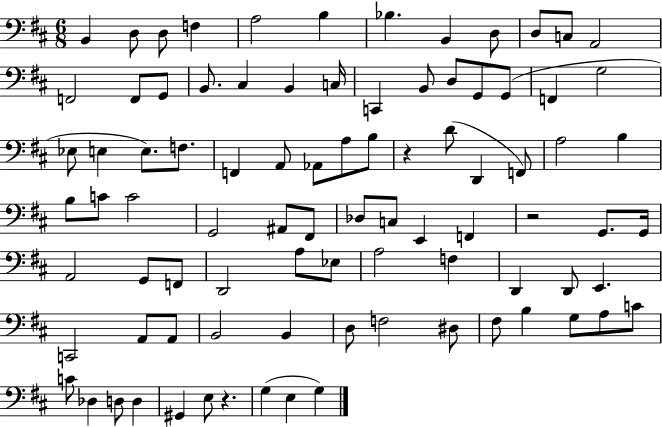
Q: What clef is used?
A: bass